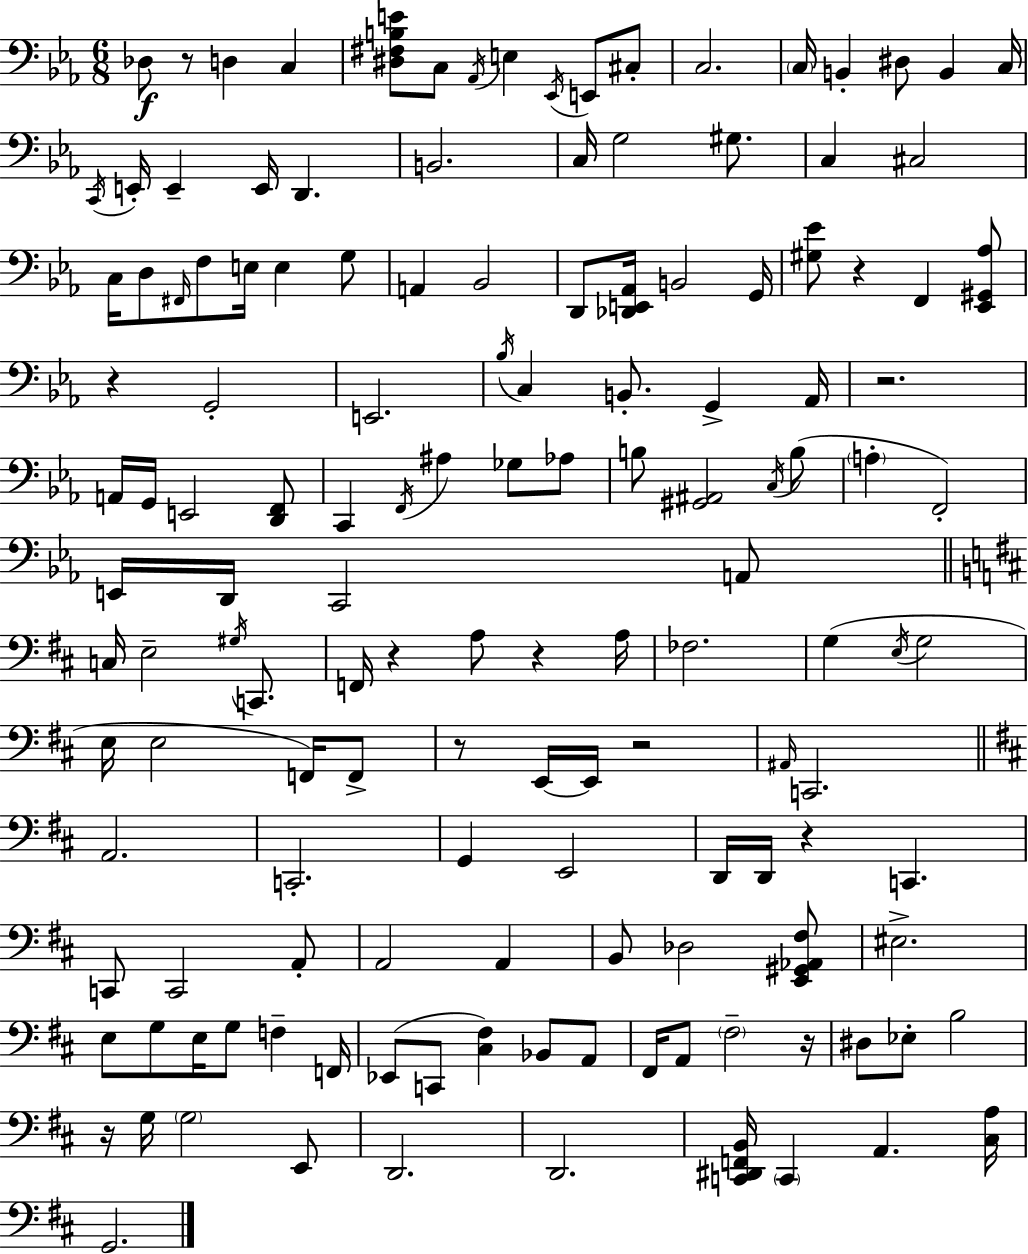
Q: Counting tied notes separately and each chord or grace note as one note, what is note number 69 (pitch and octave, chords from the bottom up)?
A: A2